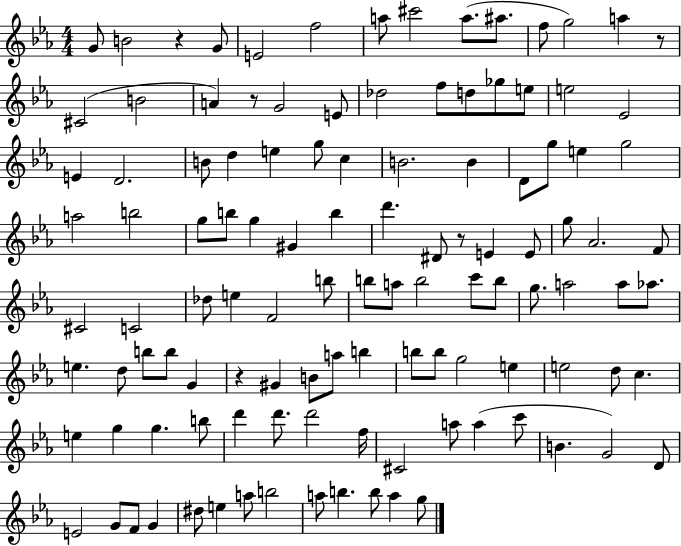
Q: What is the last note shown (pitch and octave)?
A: G5